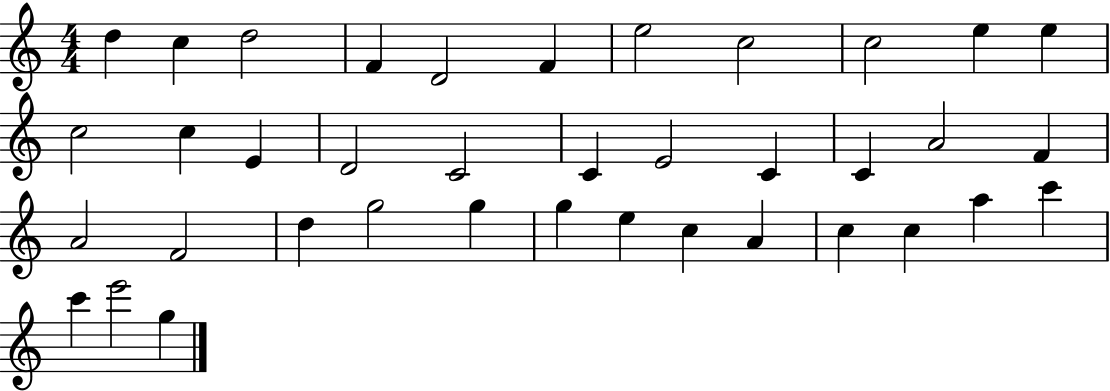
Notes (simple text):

D5/q C5/q D5/h F4/q D4/h F4/q E5/h C5/h C5/h E5/q E5/q C5/h C5/q E4/q D4/h C4/h C4/q E4/h C4/q C4/q A4/h F4/q A4/h F4/h D5/q G5/h G5/q G5/q E5/q C5/q A4/q C5/q C5/q A5/q C6/q C6/q E6/h G5/q